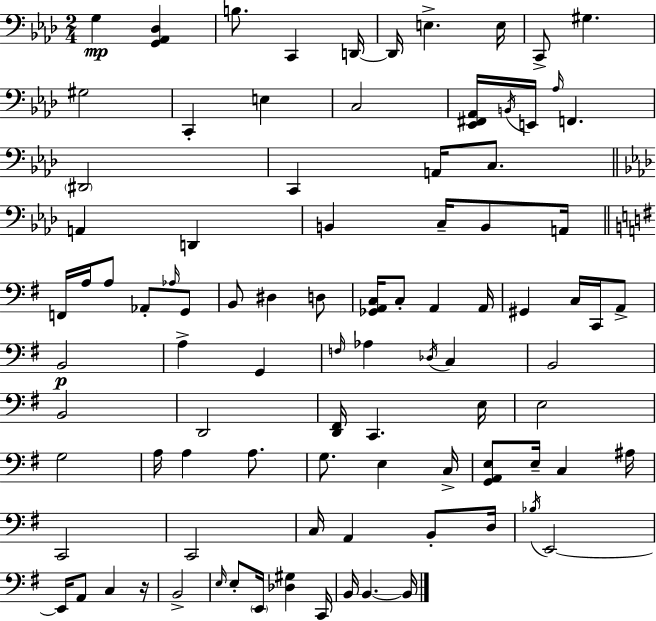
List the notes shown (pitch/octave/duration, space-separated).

G3/q [G2,Ab2,Db3]/q B3/e. C2/q D2/s D2/s E3/q. E3/s C2/e G#3/q. G#3/h C2/q E3/q C3/h [Eb2,F#2,Ab2]/s {B2/s} E2/s {Ab3/s} F2/q. D#2/h C2/q A2/s C3/e. A2/q D2/q B2/q C3/s B2/e A2/s F2/s A3/s A3/e Ab2/e {Ab3/s} G2/e B2/e D#3/q D3/e [Gb2,A2,C3]/s C3/e A2/q A2/s G#2/q C3/s C2/s A2/e B2/h A3/q G2/q {F3/s} Ab3/q {Db3/s} C3/q B2/h B2/h D2/h [D2,F#2]/s C2/q. E3/s E3/h G3/h A3/s A3/q A3/e. G3/e. E3/q C3/s [G2,A2,E3]/e E3/s C3/q A#3/s C2/h C2/h C3/s A2/q B2/e D3/s {Bb3/s} E2/h E2/s A2/e C3/q R/s B2/h {E3/s} E3/e E2/s [Db3,G#3]/q C2/s B2/s B2/q. B2/s